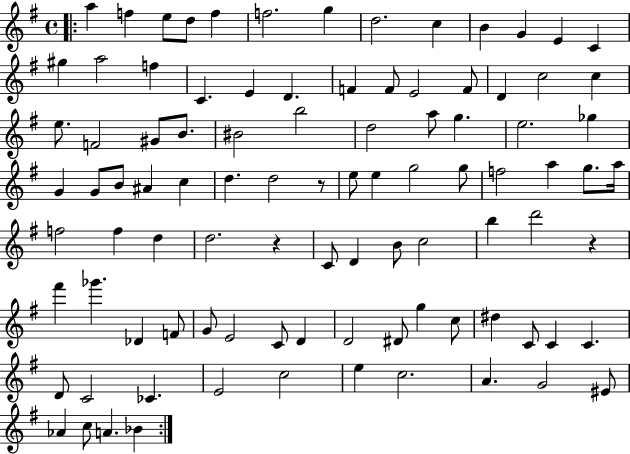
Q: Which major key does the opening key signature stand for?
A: G major